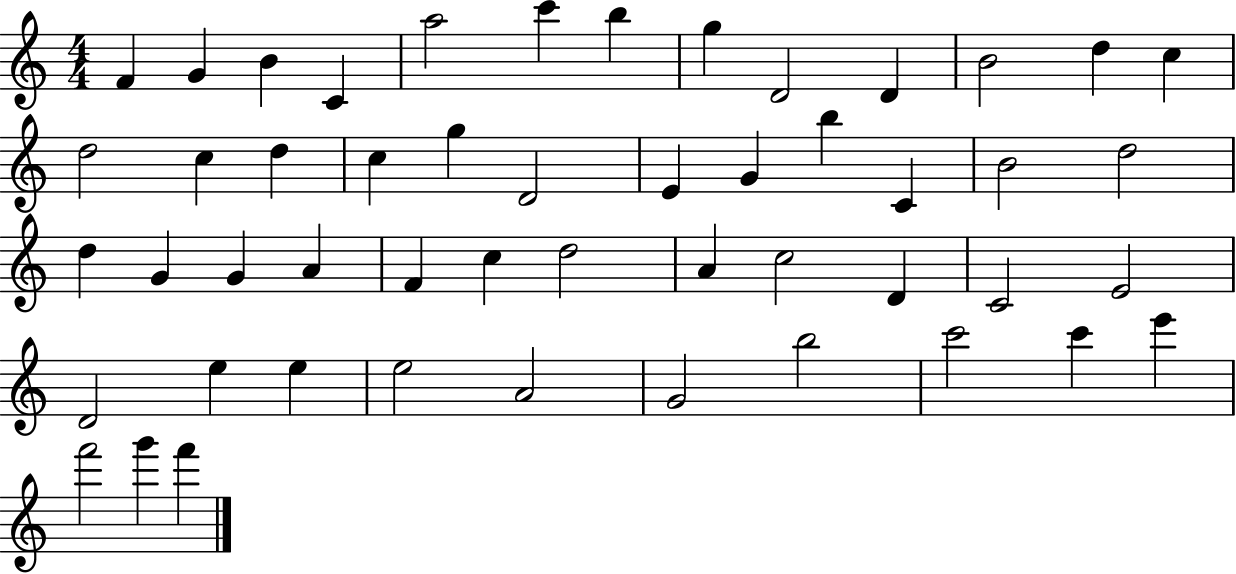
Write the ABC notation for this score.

X:1
T:
M:4/4
L:1/8
K:C
F2 G2 B2 C2 | a4 c'2 b2 | g2 D4 D2 | B4 d2 c2 |
d4 c2 d2 | c2 g2 D4 | E2 G2 b2 C2 | B4 d4 |
d2 G2 G2 A2 | F2 c2 d4 | A2 c4 D2 | C4 E4 |
D4 e2 e2 | e4 A4 | G4 b4 | c'4 c'2 e'2 |
f'4 g'2 f'2 |]